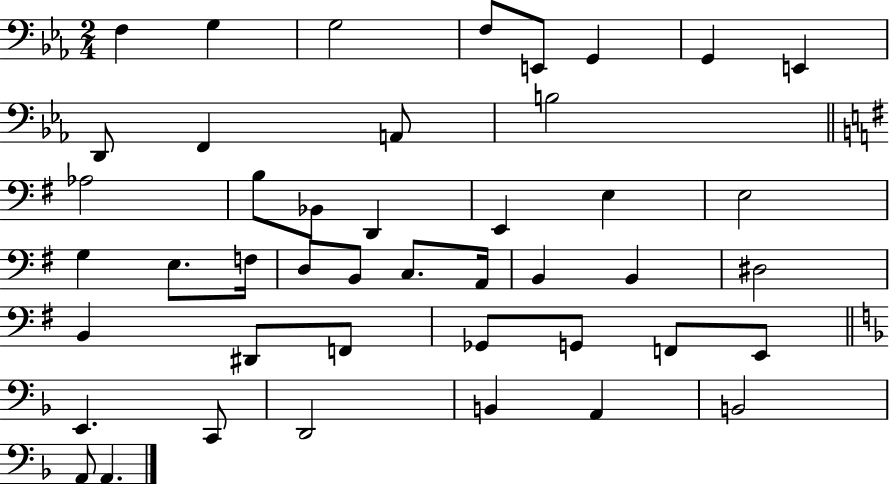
{
  \clef bass
  \numericTimeSignature
  \time 2/4
  \key ees \major
  f4 g4 | g2 | f8 e,8 g,4 | g,4 e,4 | \break d,8 f,4 a,8 | b2 | \bar "||" \break \key e \minor aes2 | b8 bes,8 d,4 | e,4 e4 | e2 | \break g4 e8. f16 | d8 b,8 c8. a,16 | b,4 b,4 | dis2 | \break b,4 dis,8 f,8 | ges,8 g,8 f,8 e,8 | \bar "||" \break \key f \major e,4. c,8 | d,2 | b,4 a,4 | b,2 | \break a,8 a,4. | \bar "|."
}